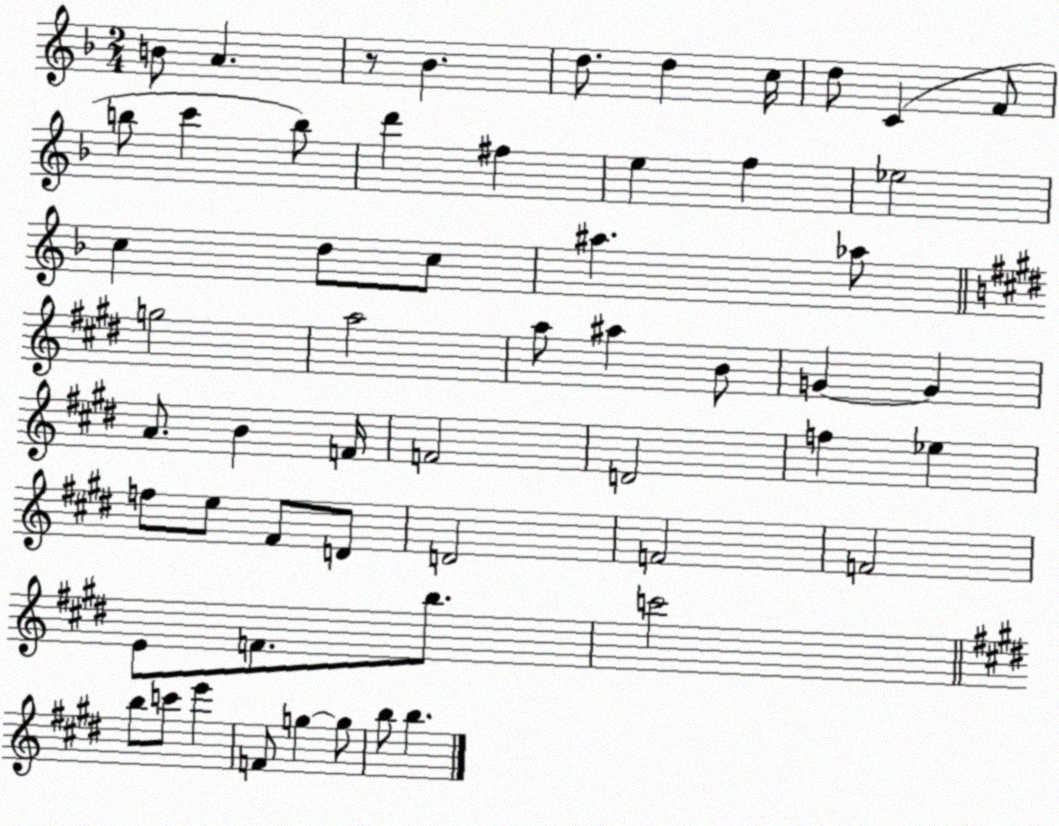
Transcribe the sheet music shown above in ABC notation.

X:1
T:
M:2/4
L:1/8
K:F
=B A3 | z B3 | d3/2 d2 c/2 | d (C2 F |
=b c'2 =b) | d'2 ^f2 | e2 f2 | _e4 |
c2 d c | ^a3 _a ||
K:E
=g4 | a4 | a ^a2 B | =G2- =G2 |
A3/2 B2 =F/2 | =F4 | =D4 | =f2 _e2 |
=f e ^F =D | =D4 | =F4 | =F4 |
E =F3/2 b3/2 | =c'4 ||
K:E
b =c' e'2 | =F =g2- =g | b b3 |]